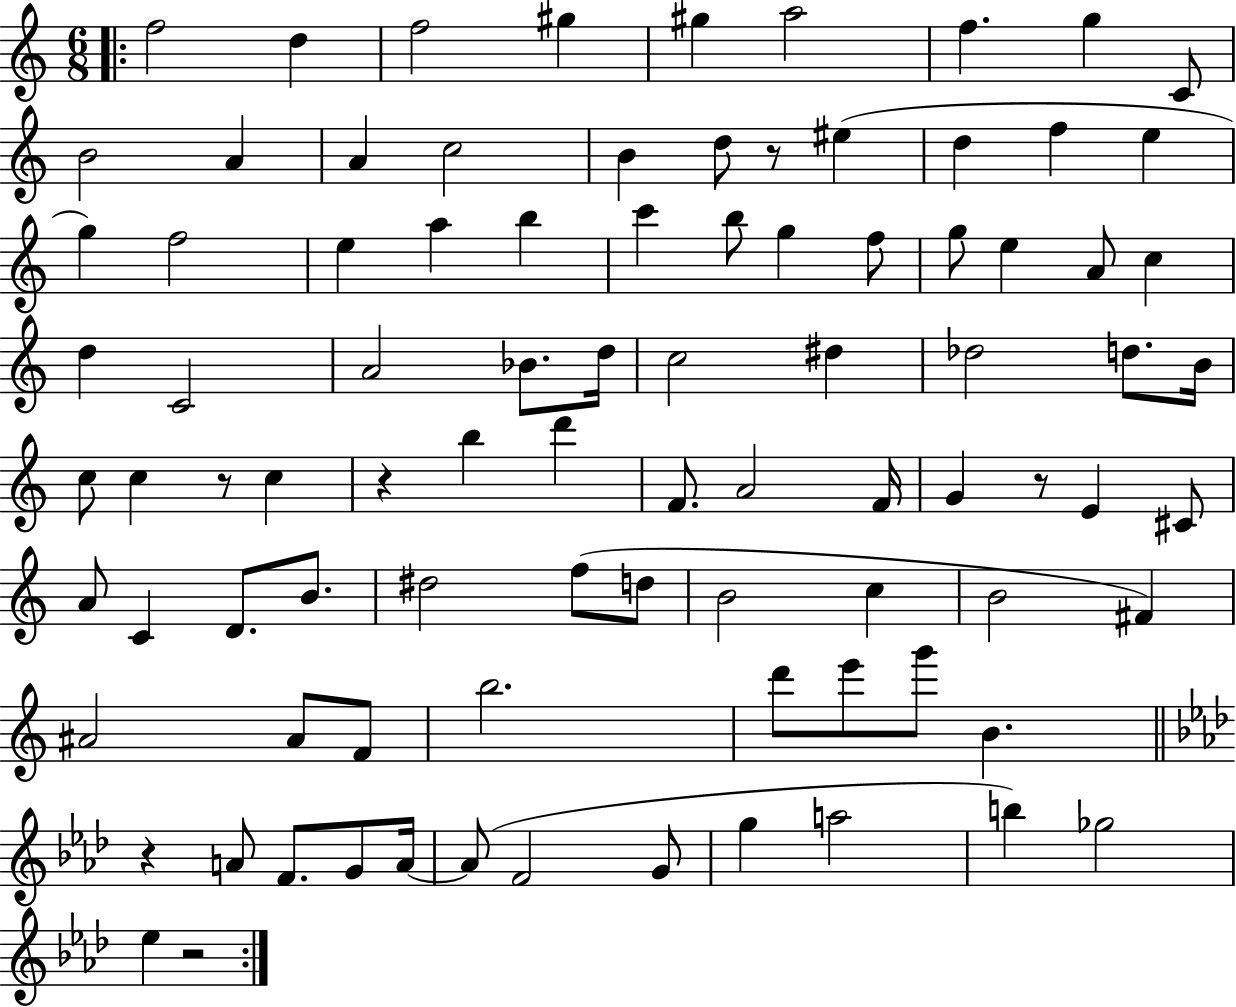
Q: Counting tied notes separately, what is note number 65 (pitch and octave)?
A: A#4